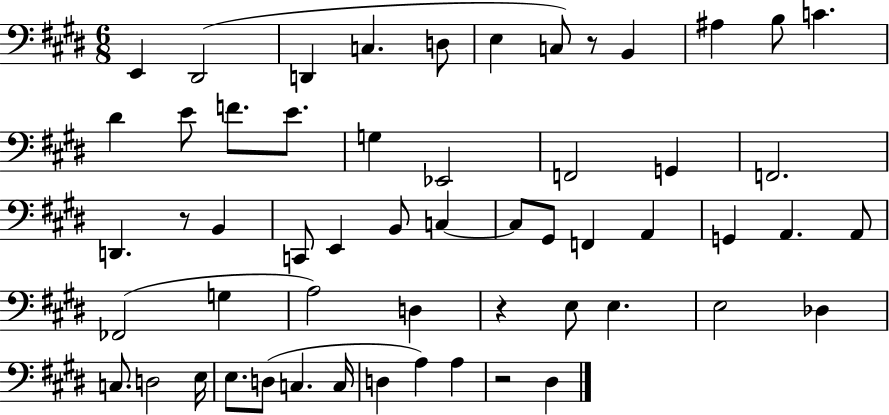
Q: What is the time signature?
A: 6/8